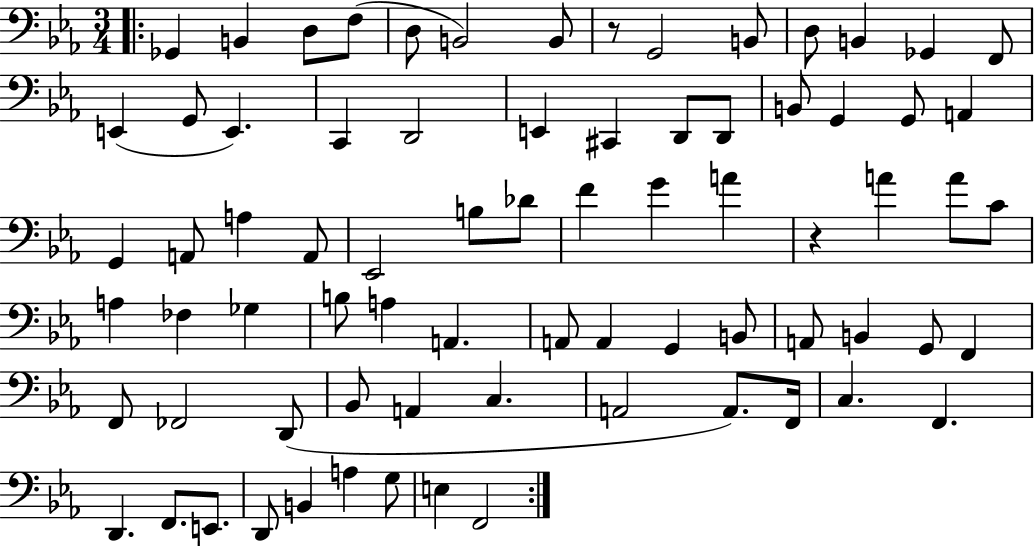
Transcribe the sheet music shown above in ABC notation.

X:1
T:
M:3/4
L:1/8
K:Eb clef=bass
|: _G,,2 =B,,2 D, (F, | D, =B,,4) =B,, | z G,,4 =B,, | D, =B,,2 _G,,2 F,, |
(=E,,2 G,, =E,,3) | C,,2 D,,4 | =E,,2 ^C,,2 D,, D,, | =B,, G,,2 G,, =A,,2 |
G,,2 =A,, =A,2 =A,, | E,,4 =B, _D | F2 G2 =A2 | z2 =A2 =A C |
=A,2 _F,2 _G,2 | =B, =A,2 =A,,3 | =A,, =A,,2 G,,2 =B,, | =A,, =B,,2 G,, F,,2 |
F,, _F,,4 (D,, | B,, =A,,2 C,3 | =A,,4 =A,,3/2) F,,/2 | C,3 F,,3 |
D,,3 F,,3/2 =E,,3/2 | D,, =B,,2 =A,2 G, | =E,2 F,,4 :|